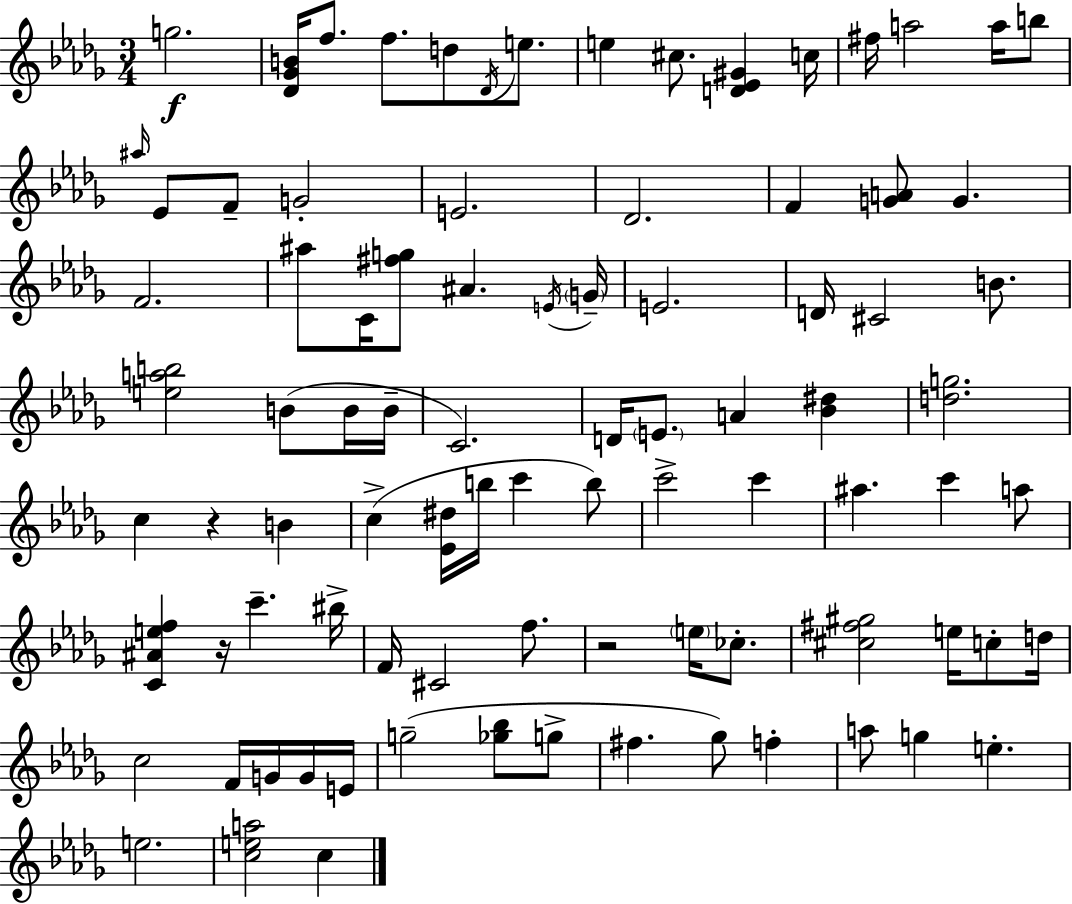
{
  \clef treble
  \numericTimeSignature
  \time 3/4
  \key bes \minor
  g''2.\f | <des' ges' b'>16 f''8. f''8. d''8 \acciaccatura { des'16 } e''8. | e''4 cis''8. <d' ees' gis'>4 c''16 | fis''16 a''2 a''16 b''8 | \break \grace { ais''16 } ees'8 f'8-- g'2-. | e'2. | des'2. | f'4 <g' a'>8 g'4. | \break f'2. | ais''8 c'16 <fis'' g''>8 ais'4. \acciaccatura { e'16 } \parenthesize g'16-- | e'2. | d'16 cis'2 b'8. | \break <e'' a'' b''>2 b'8( b'16 b'16-- | c'2.) | d'16 \parenthesize e'8. a'4 <bes' dis''>4 | <d'' g''>2. | \break c''4 r4 b'4 | c''4->( <ees' dis''>16 b''16 c'''4 b''8) | c'''2-> c'''4 | ais''4. c'''4 a''8 | \break <c' ais' e'' f''>4 r16 c'''4.-- bis''16-> | f'16 cis'2 f''8. | r2 \parenthesize e''16 ces''8.-. | <cis'' fis'' gis''>2 e''16 c''8-. d''16 | \break c''2 f'16 g'16 g'16 e'16 | g''2--( <ges'' bes''>8 g''8-> | fis''4. ges''8) f''4-. | a''8 g''4 e''4.-. | \break e''2. | <c'' e'' a''>2 c''4 | \bar "|."
}